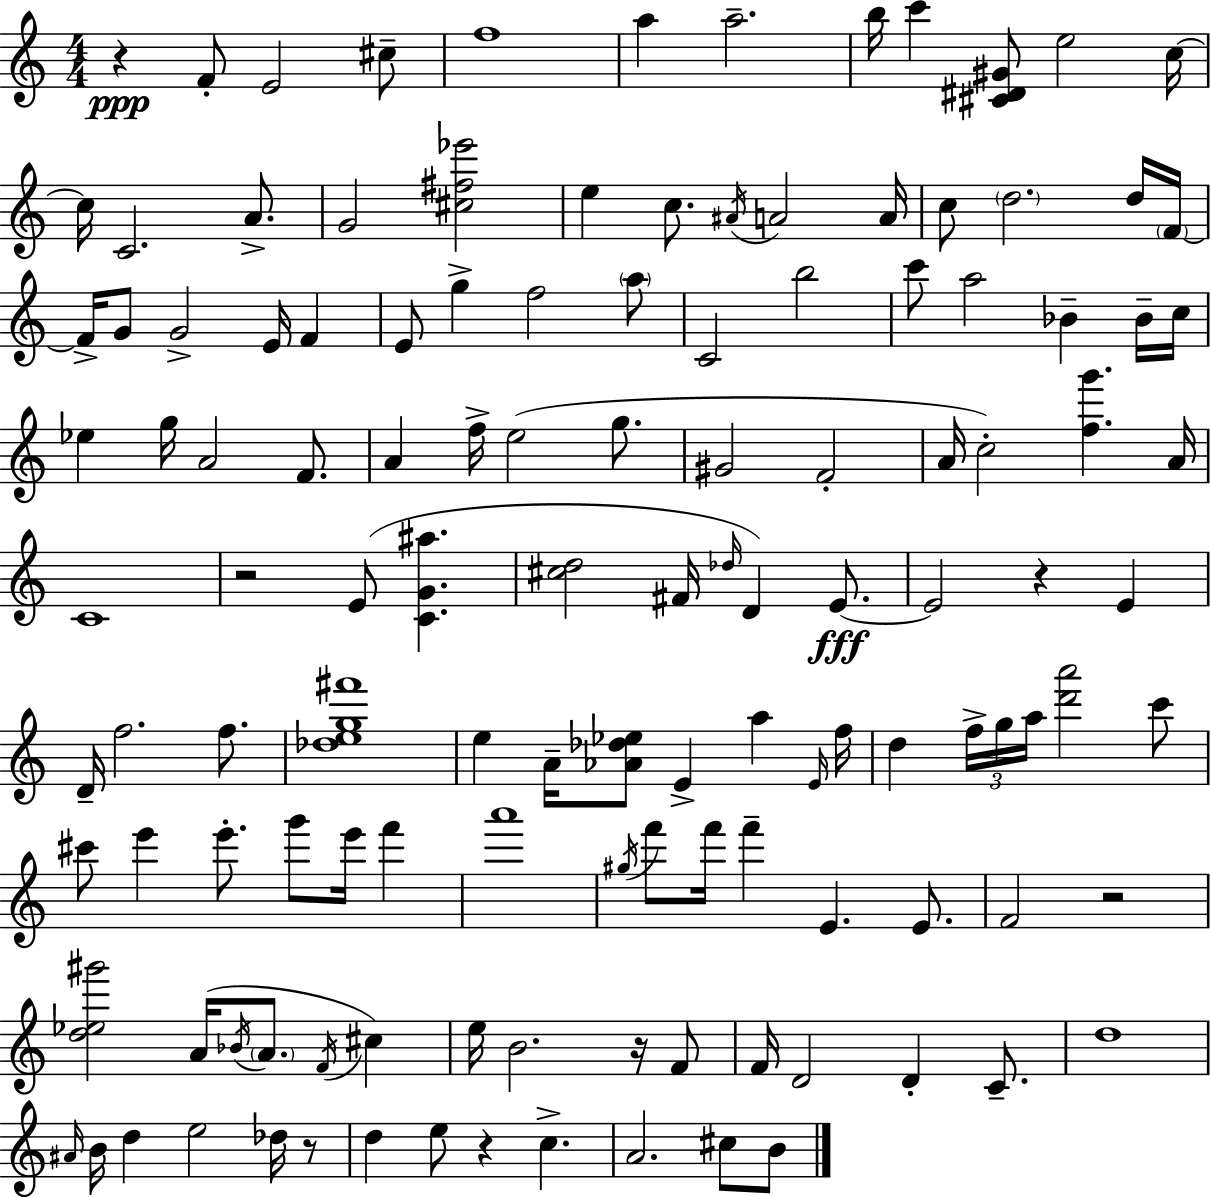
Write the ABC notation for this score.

X:1
T:
M:4/4
L:1/8
K:C
!ppp!z2 .F E4 !tenuto!^c | f8 | a2 !tenuto!a6 | b/2 c'2 [^C^D^G] e4 =c/2- |
c/2 C6 !accent!A3/2 | G4 [^c^f_e']4 | e2 c3/2 {/^A/2} =A4 =A/2 | c d6 d/2 F/2- |
!accent!F/2 G !accent!G4 E/2 F2 | E !accent!g2 f4 a | C4 b4 | c' a4 !tenuto!_B2 !tenuto!_B/2 c/2 |
_e2 g/2 A4 F3/2 | A2 !accent!f/2 (e4 g3/2 | ^G4 .F4 | A/2 .c4) [fg']3 A/2 |
C8 | z4 (E [CG^a]3 | [^cd]4 ^F/2 {_d/2} =D2) !fff!E3/2- | E4 z2 E2 |
!tenuto!D/2 f6 f3/2 | [_deg^f']8 | e2 !tenuto!A/2 [_A_d_e] !accent!=E2 =a2 {=E/2} f/2 | d2 (3!accent!f/2 g/2 a/2 [d'a']4 c' |
^c' e'2 .e'3/2 g' e'/2 f'2 | a'8 | {/^g/2} f' f'/2 !tenuto!f'2 E3 E3/2 | F4 z4 |
[d_e^g']4 (A/2 {/_B/2} A3/2 {/F/2} ^c2) | e/2 B6 z/2 F | F/2 D4 .D2 !tenuto!C3/2 | d8 |
{^A/2} B/2 d2 e4 _d/2 z | d2 e z2 !accent!c3 | A6 ^c B |]